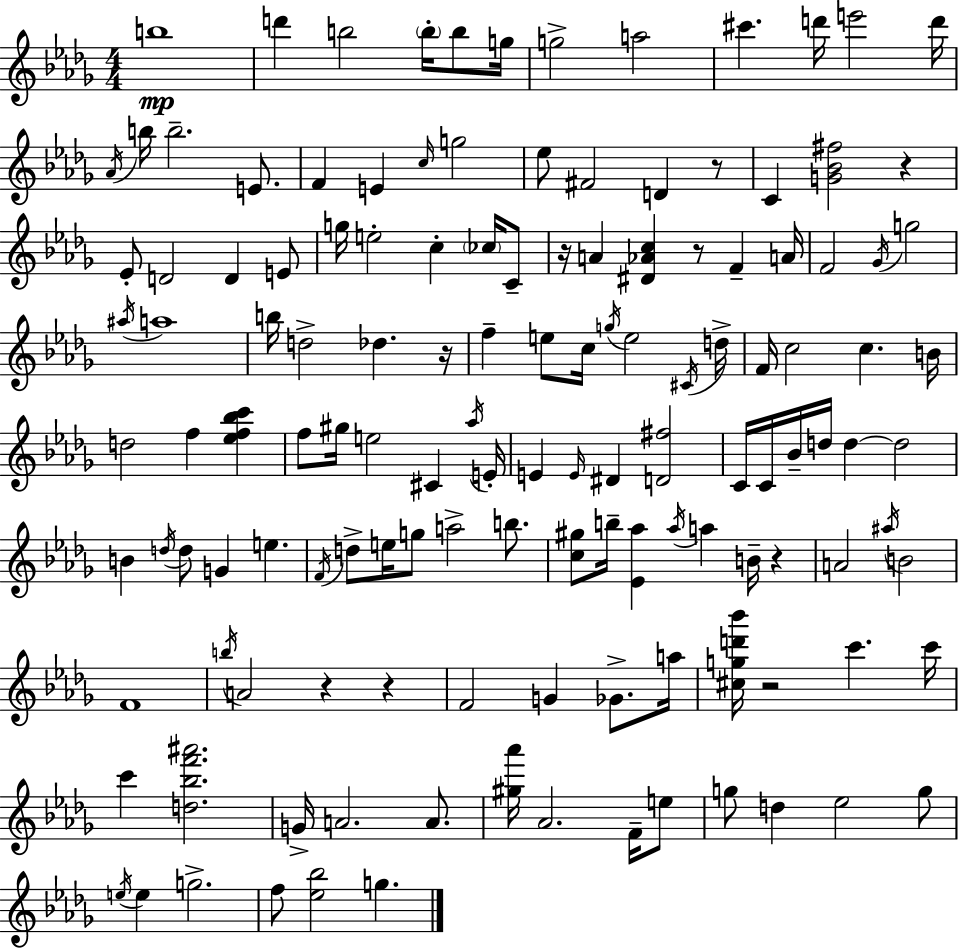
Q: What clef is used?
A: treble